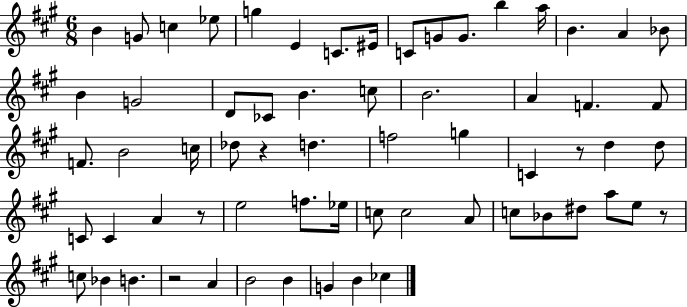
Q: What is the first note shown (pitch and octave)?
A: B4